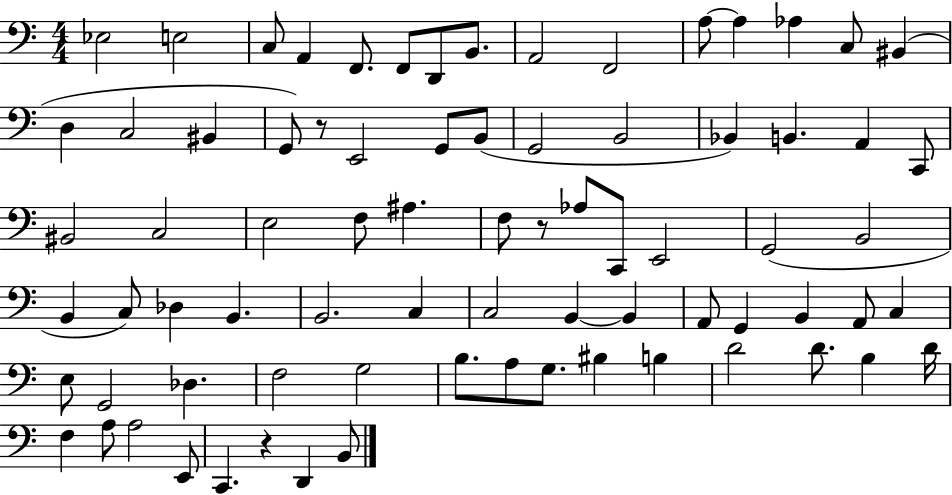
X:1
T:
M:4/4
L:1/8
K:C clef=bass
_E,4 =E,4 | C, A,,2 F,,3/2 F,, D,, B,,3/2 | A,,4 F,,4 | A,- A,2 _A,2 C, (^B,,2 |
D,2 C,4 ^B,,2 | G,,) z E,,4 G,, (B,, | G,,4 B,,4 | _B,,2) =B,,3 A,,2 C,, |
^B,,4 C,4 | E,4 F, ^A,3 | F, z _A, C,, E,,4 | (G,,4 B,,4 |
B,,2 C,) _D,2 B,,3 | B,,6 C,2 | C,4 B,,2- B,,2 | A,, G,,2 B,,2 A,, C,2 |
E, G,,4 _D,3 | F,4 G,4 | B,3/2 A, G,3/2 ^B,2 =B,2 | D4 D3/2 B,2 D/2 |
F,2 A, A,4 E,, | C,,3 z2 D,,2 B,, |]